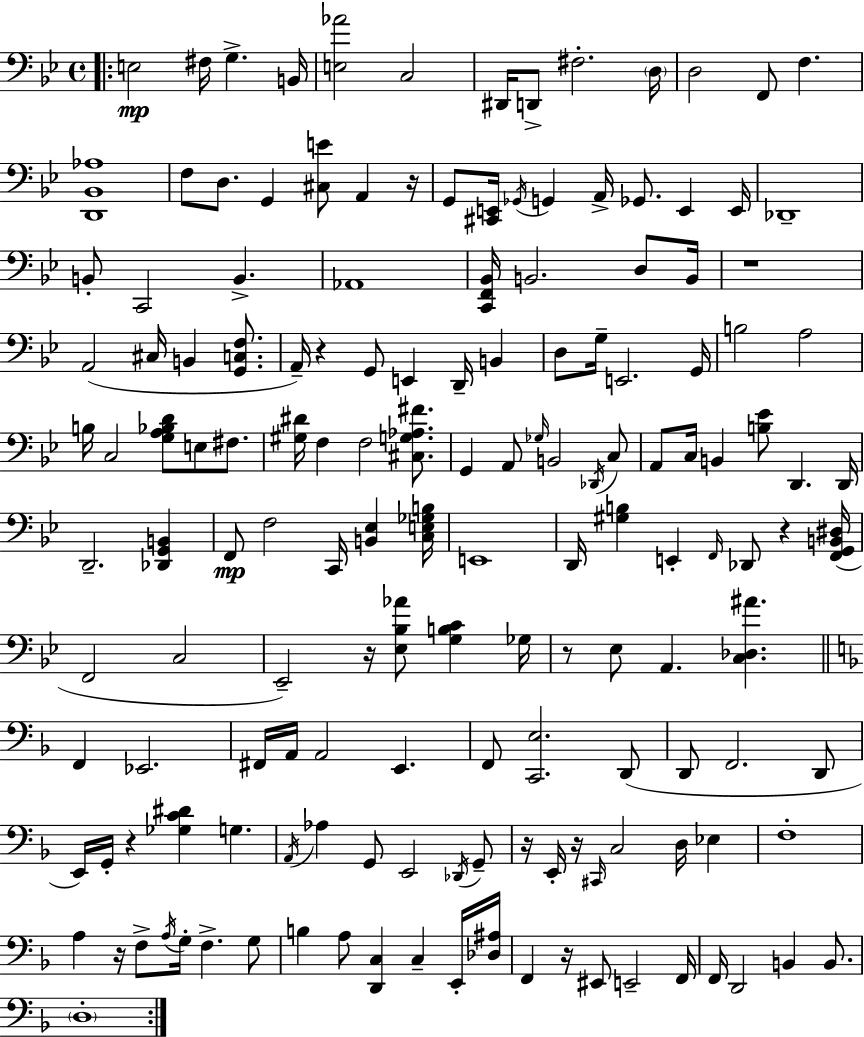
E3/h F#3/s G3/q. B2/s [E3,Ab4]/h C3/h D#2/s D2/e F#3/h. D3/s D3/h F2/e F3/q. [D2,Bb2,Ab3]/w F3/e D3/e. G2/q [C#3,E4]/e A2/q R/s G2/e [C#2,E2]/s {Gb2/s} G2/q A2/s Gb2/e. E2/q E2/s Db2/w B2/e C2/h B2/q. Ab2/w [C2,F2,Bb2]/s B2/h. D3/e B2/s R/w A2/h C#3/s B2/q [G2,C3,F3]/e. A2/s R/q G2/e E2/q D2/s B2/q D3/e G3/s E2/h. G2/s B3/h A3/h B3/s C3/h [G3,A3,Bb3,D4]/e E3/e F#3/e. [G#3,D#4]/s F3/q F3/h [C#3,G3,Ab3,F#4]/e. G2/q A2/e {Gb3/s} B2/h {Db2/s} C3/e A2/e C3/s B2/q [B3,Eb4]/e D2/q. D2/s D2/h. [Db2,G2,B2]/q F2/e F3/h C2/s [B2,Eb3]/q [C3,E3,Gb3,B3]/s E2/w D2/s [G#3,B3]/q E2/q {F2/s} Db2/e R/q [F2,G2,B2,D#3]/s F2/h C3/h Eb2/h R/s [Eb3,Bb3,Ab4]/e [G3,B3,C4]/q Gb3/s R/e Eb3/e A2/q. [C3,Db3,A#4]/q. F2/q Eb2/h. F#2/s A2/s A2/h E2/q. F2/e [C2,E3]/h. D2/e D2/e F2/h. D2/e E2/s G2/s R/q [Gb3,C4,D#4]/q G3/q. {A2/s} Ab3/q G2/e E2/h {Db2/s} G2/e R/s E2/s R/s {C#2/s} C3/h D3/s Eb3/q F3/w A3/q R/s F3/e {A3/s} G3/s F3/q. G3/e B3/q A3/e [D2,C3]/q C3/q E2/s [Db3,A#3]/s F2/q R/s E#2/e E2/h F2/s F2/s D2/h B2/q B2/e. D3/w